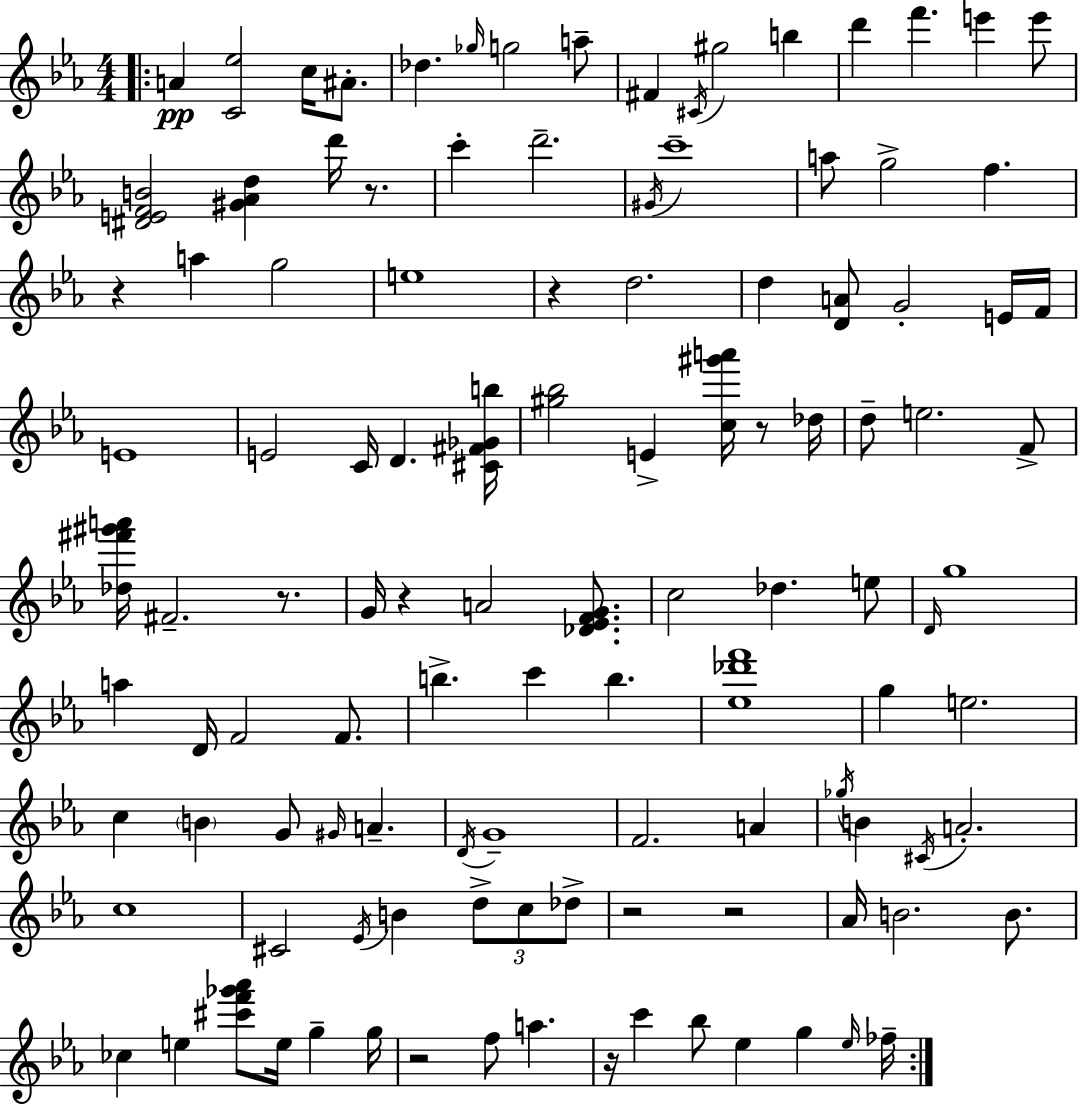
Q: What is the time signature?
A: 4/4